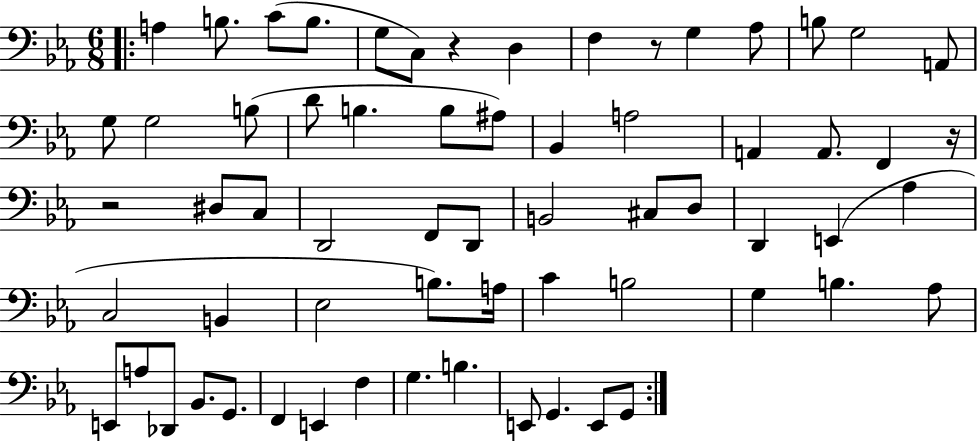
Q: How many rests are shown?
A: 4